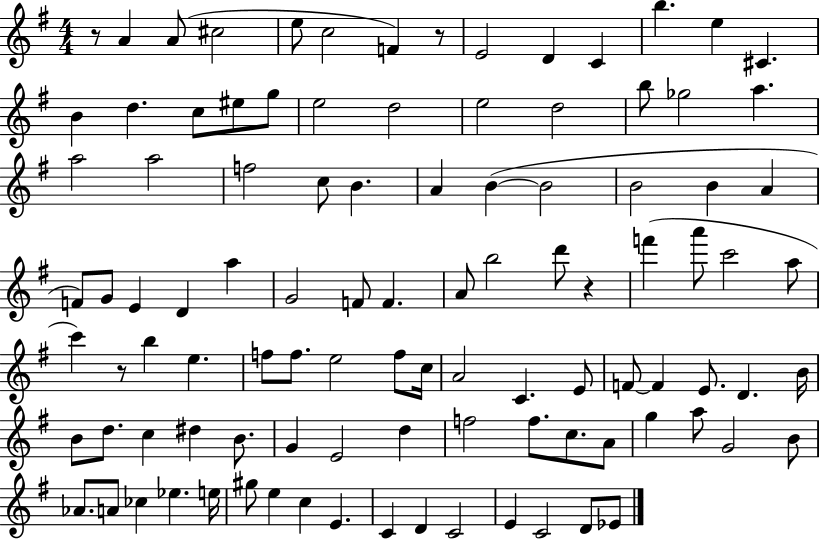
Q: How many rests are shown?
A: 4